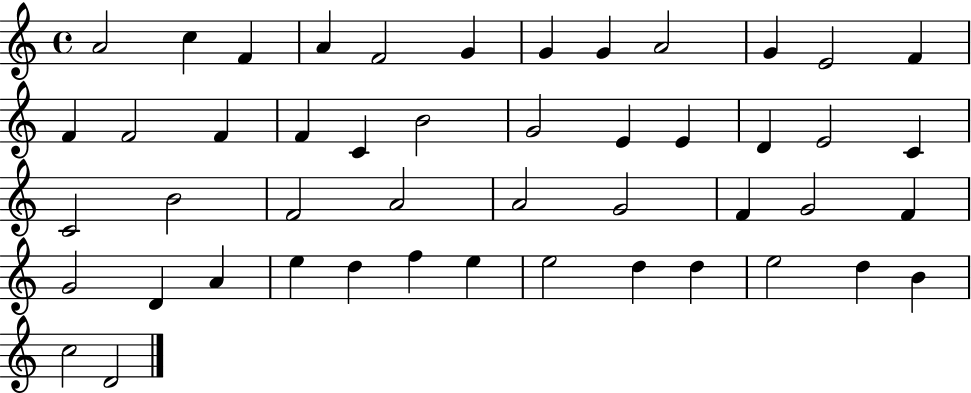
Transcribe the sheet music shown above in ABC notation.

X:1
T:
M:C
L:1/8
K:C
A4 c2 F2 | A2 F4 G2 | G2 G2 A4 | G2 E4 F2 |
F2 F4 F2 | F2 C2 B4 | G4 E2 E2 | D2 E4 C2 |
C4 B4 | F4 A4 | A4 G4 | F2 G4 F2 |
G4 D2 A2 | e2 d2 f2 e2 | e4 d2 d2 | e4 d2 B2 |
c4 D4 |]